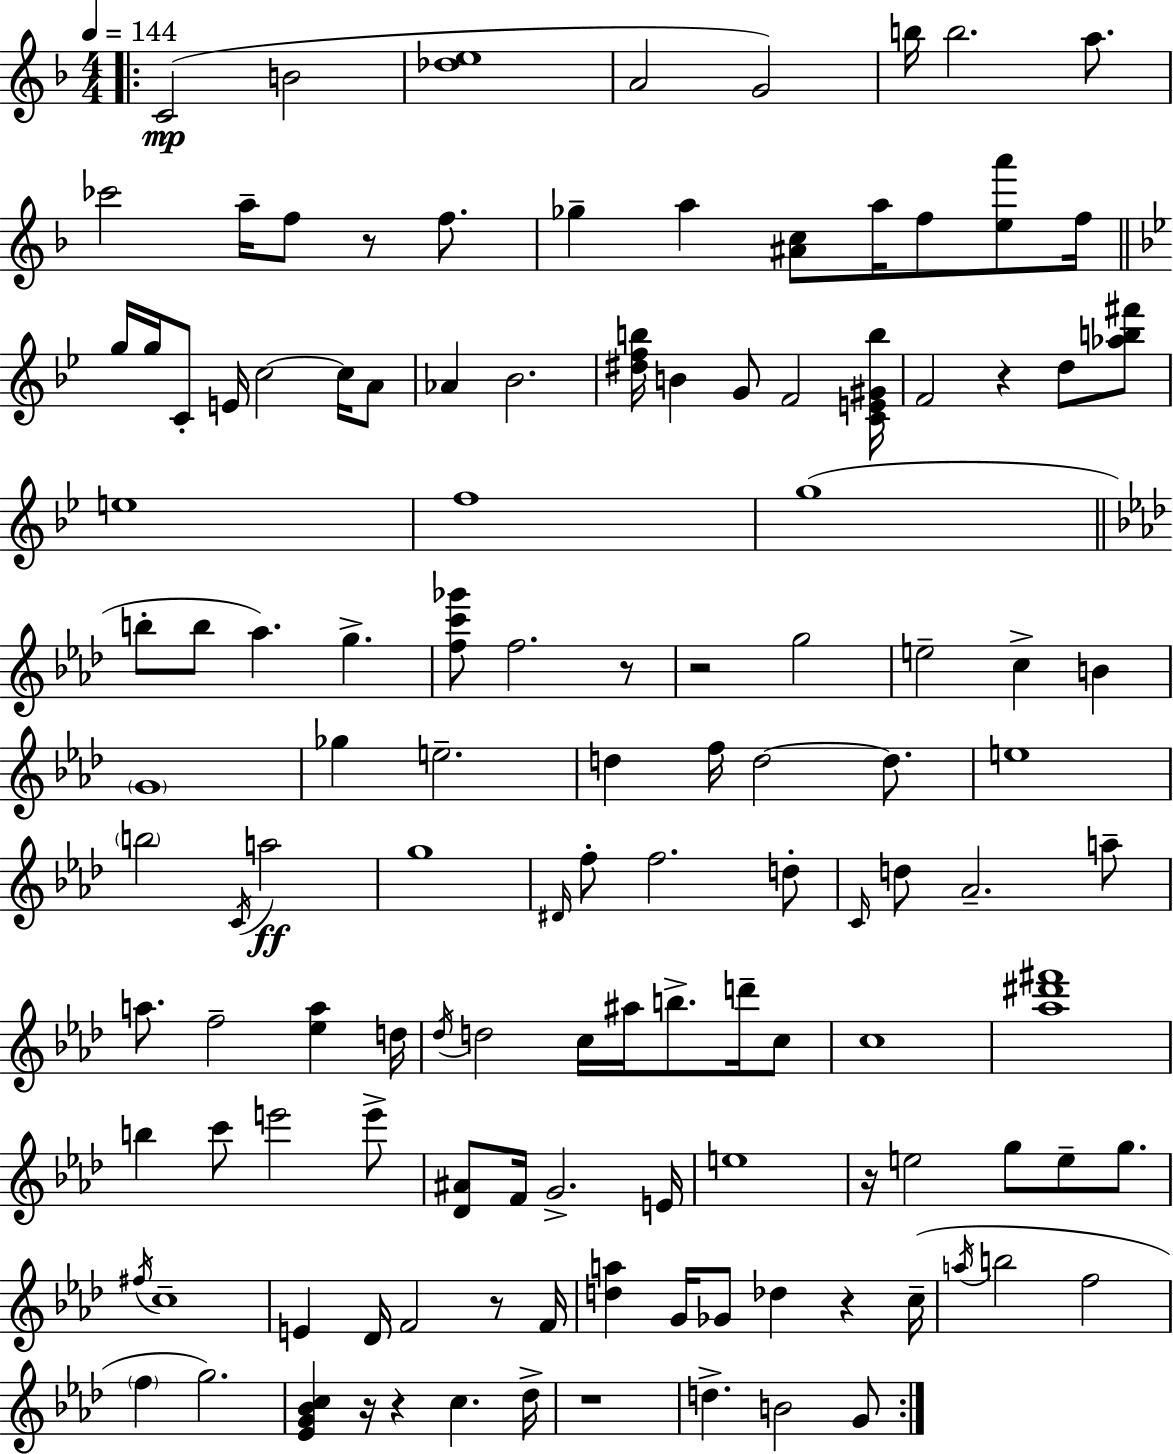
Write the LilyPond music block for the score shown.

{
  \clef treble
  \numericTimeSignature
  \time 4/4
  \key f \major
  \tempo 4 = 144
  \repeat volta 2 { \bar ".|:" c'2(\mp b'2 | <des'' e''>1 | a'2 g'2) | b''16 b''2. a''8. | \break ces'''2 a''16-- f''8 r8 f''8. | ges''4-- a''4 <ais' c''>8 a''16 f''8 <e'' a'''>8 f''16 | \bar "||" \break \key g \minor g''16 g''16 c'8-. e'16 c''2~ c''16 a'8 | aes'4 bes'2. | <dis'' f'' b''>16 b'4 g'8 f'2 <c' e' gis' b''>16 | f'2 r4 d''8 <aes'' b'' fis'''>8 | \break e''1 | f''1 | g''1( | \bar "||" \break \key f \minor b''8-. b''8 aes''4.) g''4.-> | <f'' c''' ges'''>8 f''2. r8 | r2 g''2 | e''2-- c''4-> b'4 | \break \parenthesize g'1 | ges''4 e''2.-- | d''4 f''16 d''2~ d''8. | e''1 | \break \parenthesize b''2 \acciaccatura { c'16 } a''2\ff | g''1 | \grace { dis'16 } f''8-. f''2. d''8-. | \grace { c'16 } d''8 aes'2.-- a''8-- | \break a''8. f''2-- <ees'' a''>4 d''16 | \acciaccatura { des''16 } d''2 c''16 ais''16 b''8.-> d'''16-- c''8 | c''1 | <aes'' dis''' fis'''>1 | \break b''4 c'''8 e'''2 e'''8-> | <des' ais'>8 f'16 g'2.-> e'16 | e''1 | r16 e''2 g''8 e''8-- g''8. | \break \acciaccatura { fis''16 } c''1-- | e'4 des'16 f'2 r8 f'16 | <d'' a''>4 g'16 ges'8 des''4 r4 c''16--( | \acciaccatura { a''16 } b''2 f''2 | \break \parenthesize f''4 g''2.) | <ees' g' bes' c''>4 r16 r4 c''4. des''16-> | r1 | d''4.-> b'2 g'8 | \break }
}